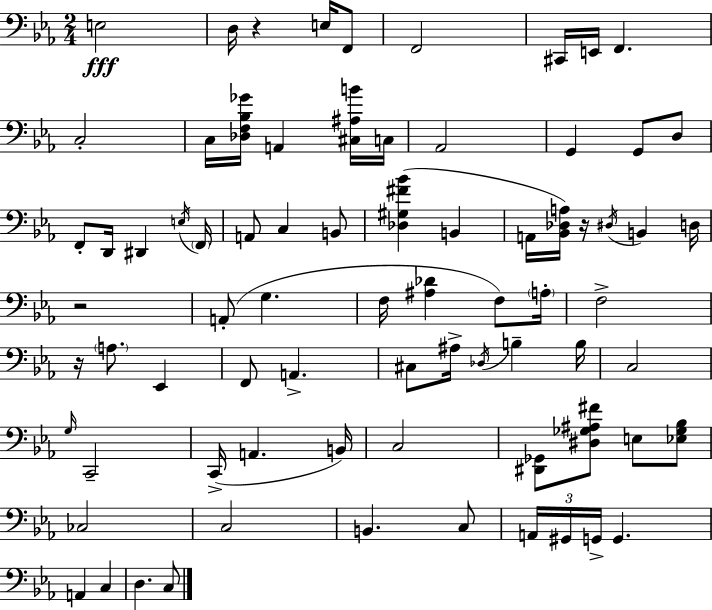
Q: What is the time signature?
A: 2/4